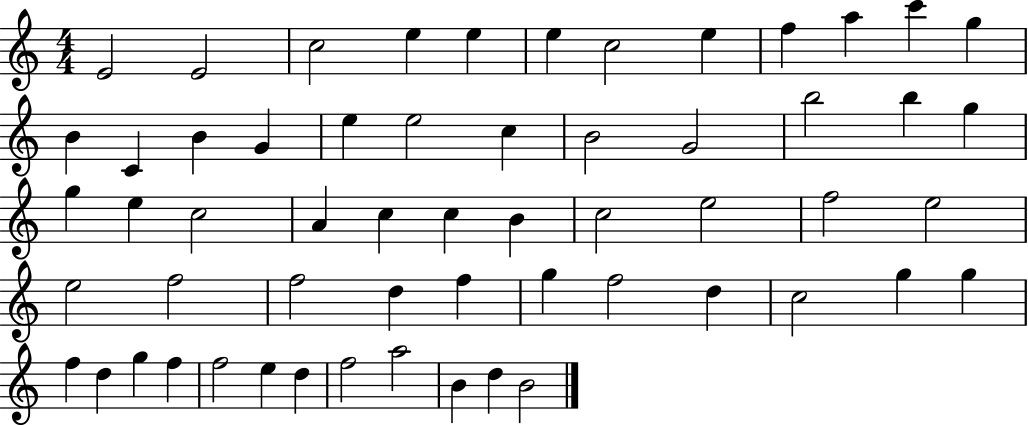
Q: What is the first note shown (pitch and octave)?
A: E4